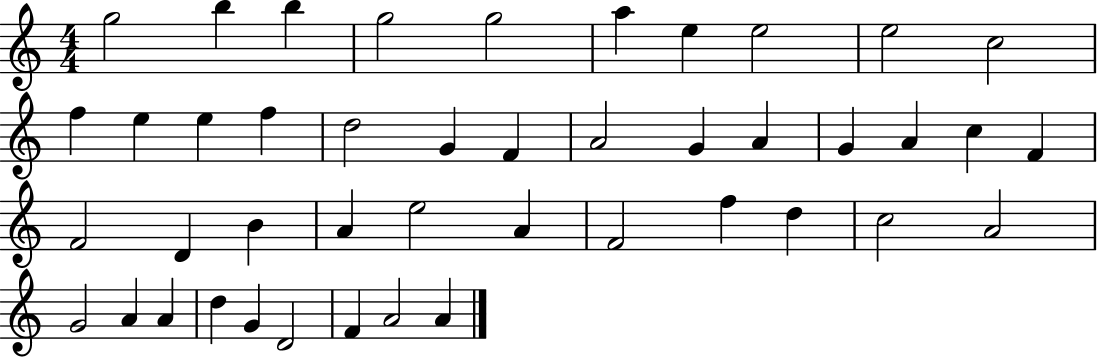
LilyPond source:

{
  \clef treble
  \numericTimeSignature
  \time 4/4
  \key c \major
  g''2 b''4 b''4 | g''2 g''2 | a''4 e''4 e''2 | e''2 c''2 | \break f''4 e''4 e''4 f''4 | d''2 g'4 f'4 | a'2 g'4 a'4 | g'4 a'4 c''4 f'4 | \break f'2 d'4 b'4 | a'4 e''2 a'4 | f'2 f''4 d''4 | c''2 a'2 | \break g'2 a'4 a'4 | d''4 g'4 d'2 | f'4 a'2 a'4 | \bar "|."
}